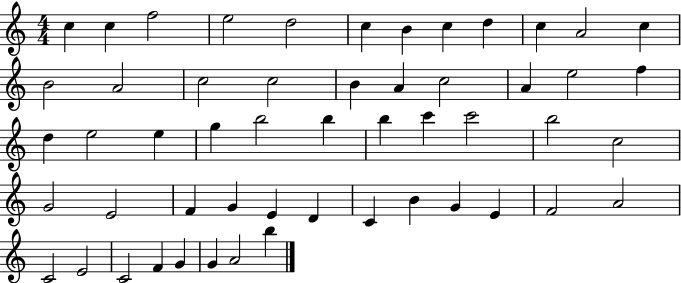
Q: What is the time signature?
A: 4/4